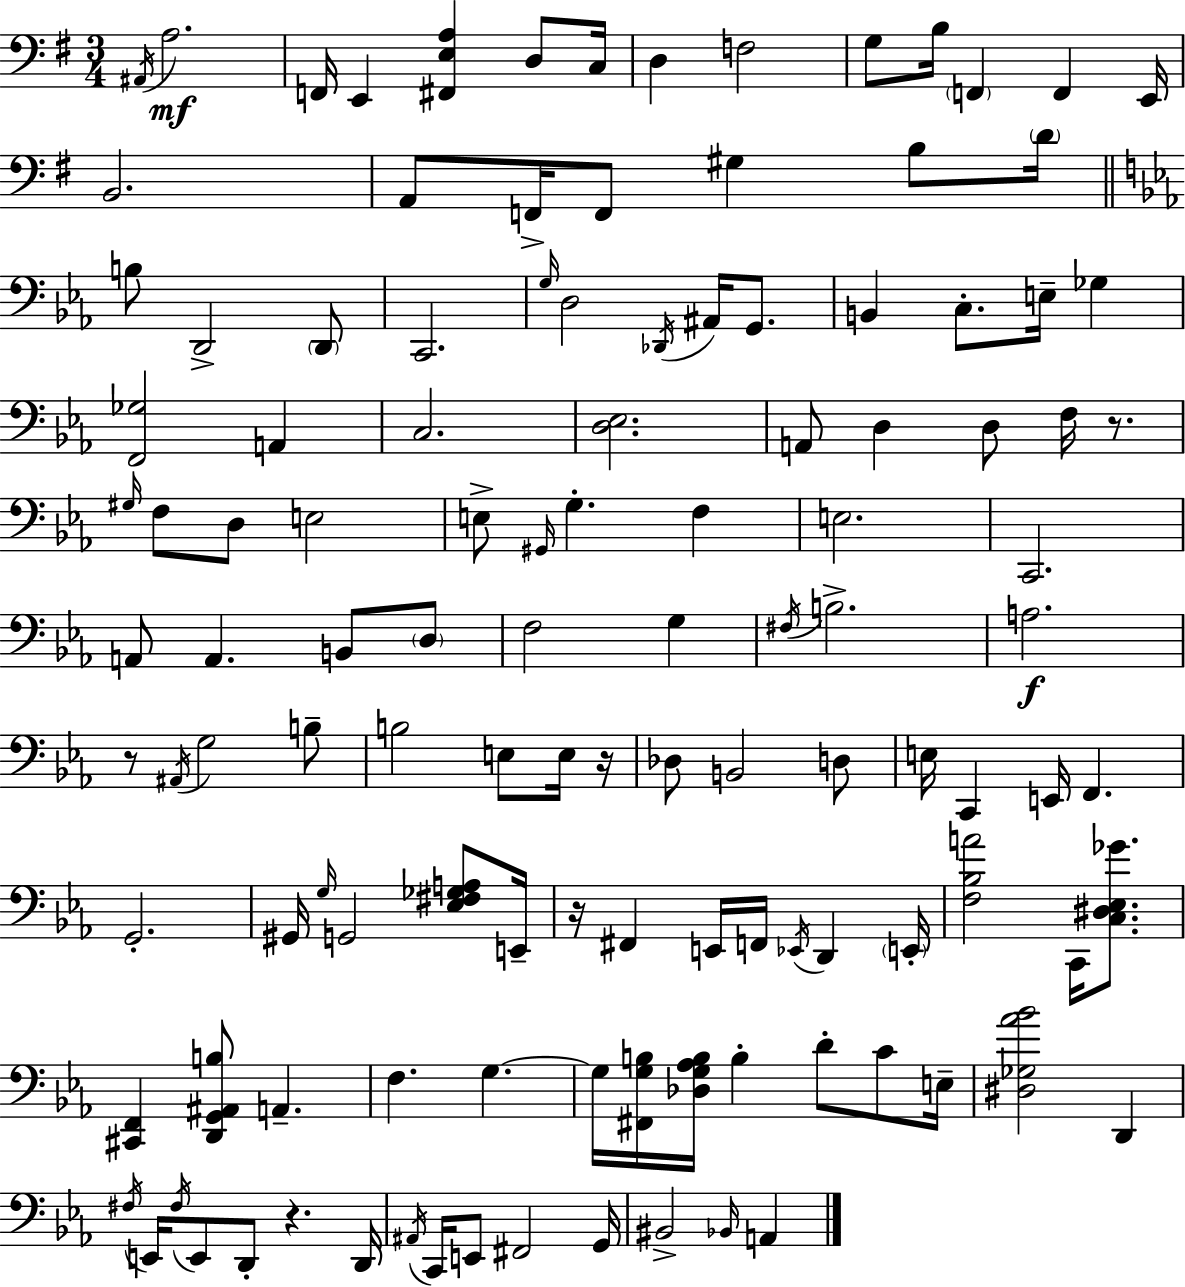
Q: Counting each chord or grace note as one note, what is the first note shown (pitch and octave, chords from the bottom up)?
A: A#2